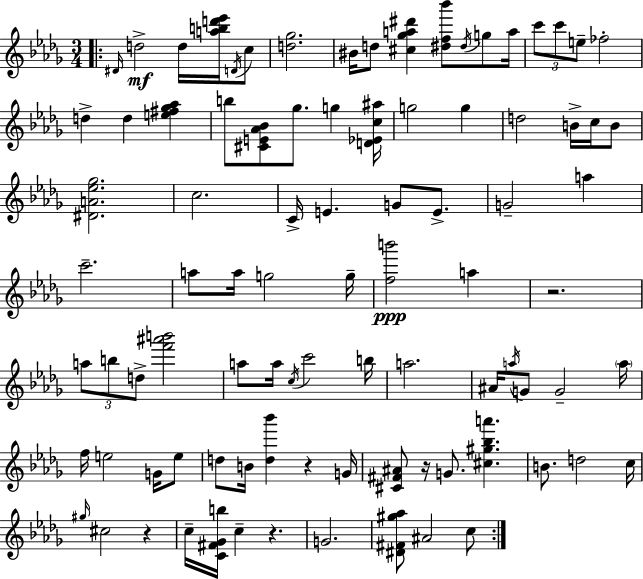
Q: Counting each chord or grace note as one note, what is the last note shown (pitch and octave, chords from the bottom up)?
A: C5